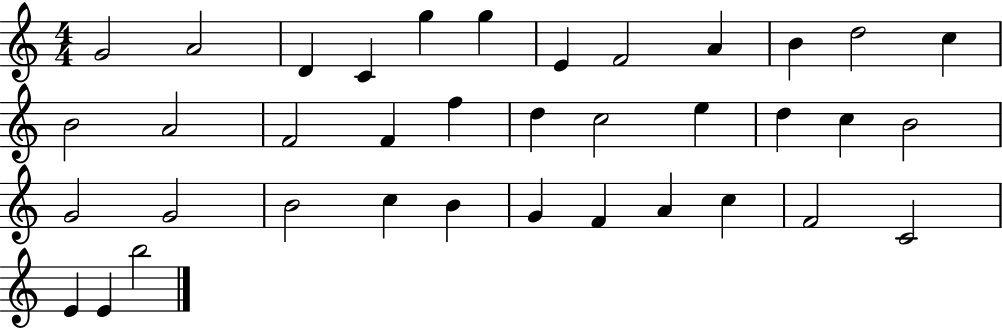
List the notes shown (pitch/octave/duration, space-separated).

G4/h A4/h D4/q C4/q G5/q G5/q E4/q F4/h A4/q B4/q D5/h C5/q B4/h A4/h F4/h F4/q F5/q D5/q C5/h E5/q D5/q C5/q B4/h G4/h G4/h B4/h C5/q B4/q G4/q F4/q A4/q C5/q F4/h C4/h E4/q E4/q B5/h